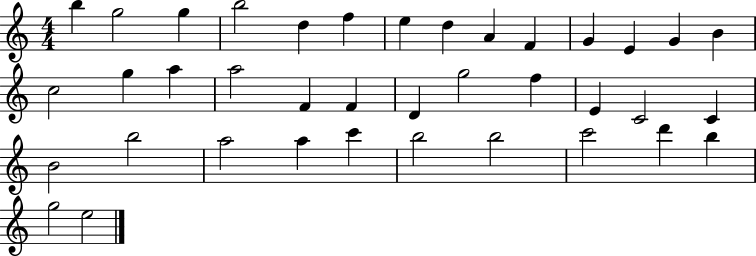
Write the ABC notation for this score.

X:1
T:
M:4/4
L:1/8
K:C
b2 g4 g2 | b4 d2 f2 | e2 d2 A2 F2 | G2 E2 G2 B2 |
c4 g2 a2 | a4 F2 F2 | D2 g4 f2 | E2 C4 C2 |
B4 b4 | a4 a2 c'2 | b4 b4 | c'4 d'2 b2 |
g4 e4 |]